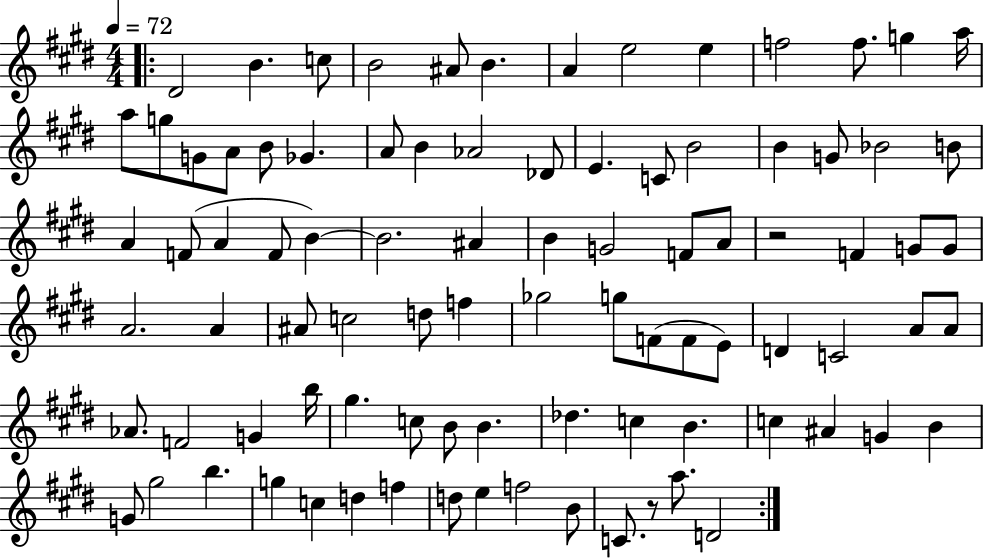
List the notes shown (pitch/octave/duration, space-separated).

D#4/h B4/q. C5/e B4/h A#4/e B4/q. A4/q E5/h E5/q F5/h F5/e. G5/q A5/s A5/e G5/e G4/e A4/e B4/e Gb4/q. A4/e B4/q Ab4/h Db4/e E4/q. C4/e B4/h B4/q G4/e Bb4/h B4/e A4/q F4/e A4/q F4/e B4/q B4/h. A#4/q B4/q G4/h F4/e A4/e R/h F4/q G4/e G4/e A4/h. A4/q A#4/e C5/h D5/e F5/q Gb5/h G5/e F4/e F4/e E4/e D4/q C4/h A4/e A4/e Ab4/e. F4/h G4/q B5/s G#5/q. C5/e B4/e B4/q. Db5/q. C5/q B4/q. C5/q A#4/q G4/q B4/q G4/e G#5/h B5/q. G5/q C5/q D5/q F5/q D5/e E5/q F5/h B4/e C4/e. R/e A5/e. D4/h